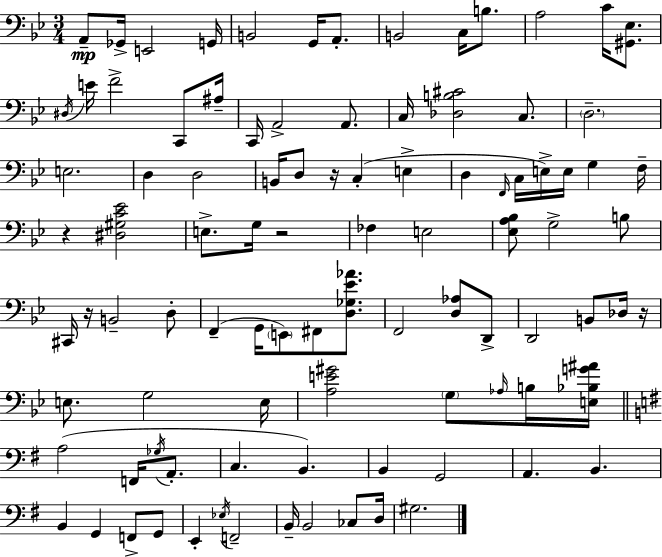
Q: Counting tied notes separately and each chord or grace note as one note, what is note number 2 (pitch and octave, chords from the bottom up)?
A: Gb2